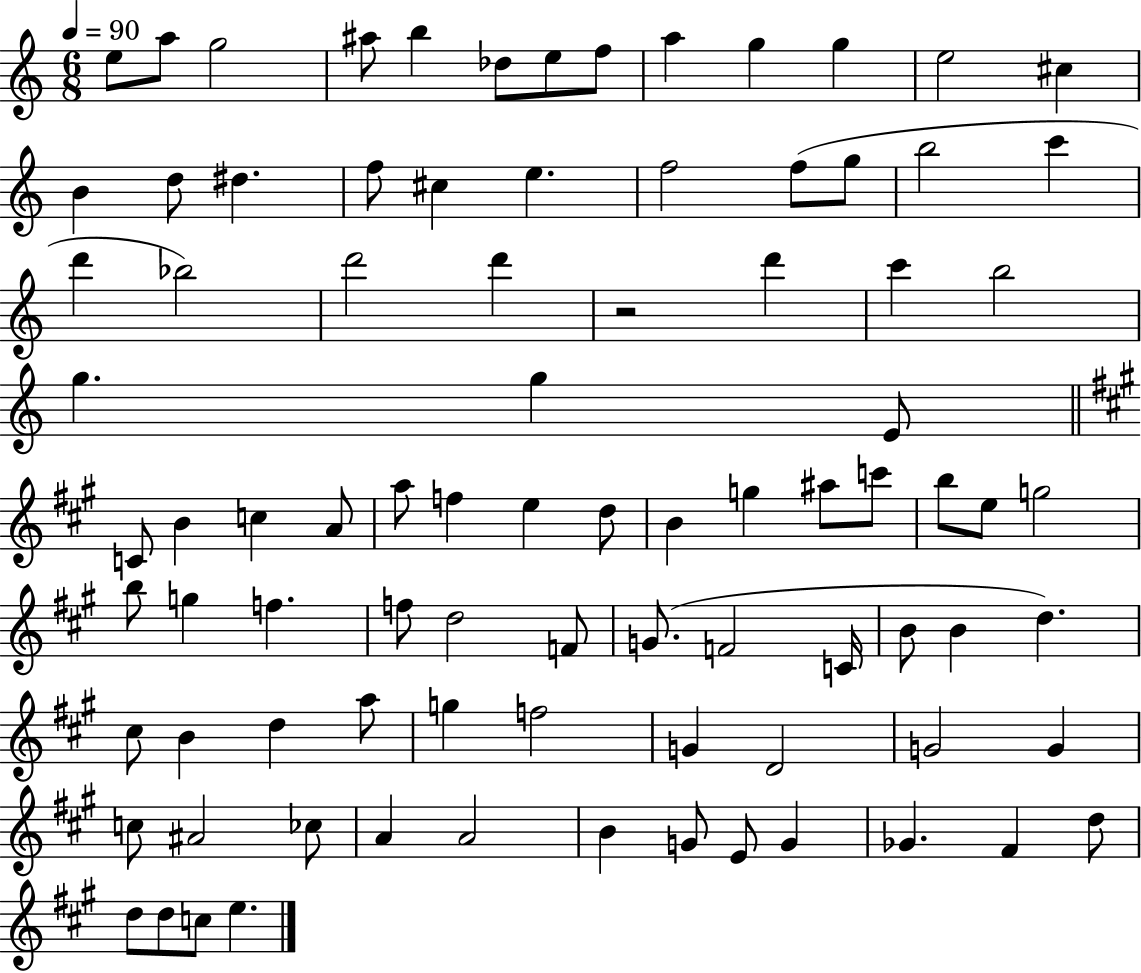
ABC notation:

X:1
T:
M:6/8
L:1/8
Q:1/4=90
K:C
e a g4 | ^a b2 _d e f | a2 g2 g2 | e4 ^c2 |
B2 d ^d3 | f ^c2 e3 | f4 (f g | b4 c'2 |
d'2 _b4) | d'4 d'2 | z4 d'2 | c'2 b4 |
g3 g2 E ||
K:A
=C B2 =c2 A | a =f2 e2 d | B2 =g2 ^a =c' | b e =g4 |
b =g2 =f3 | =f d4 =F | (=G3/2 =F4 =C/2 | B B2 d3) |
c B2 d2 a | =g2 =f4 | =G2 D4 | =G4 =G2 |
=c ^A4 _c | A2 A4 | B2 =G E =G2 | _G3 F2 d |
d d =c e3 |]